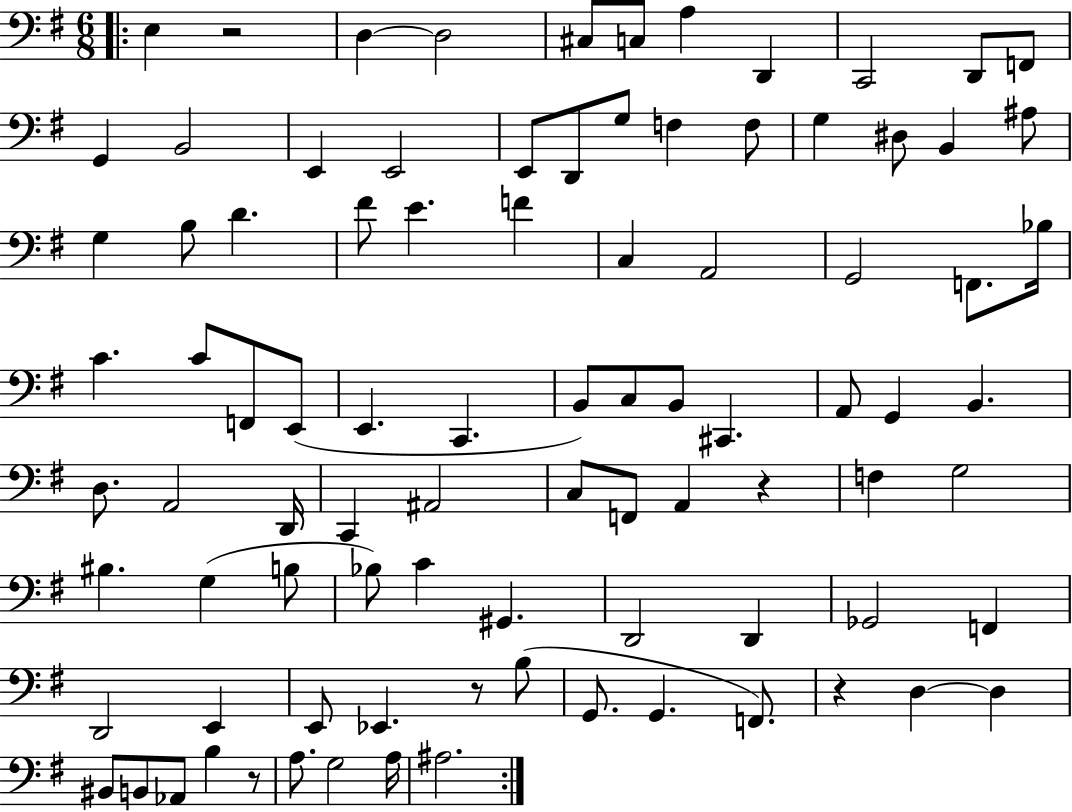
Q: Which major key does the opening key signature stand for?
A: G major